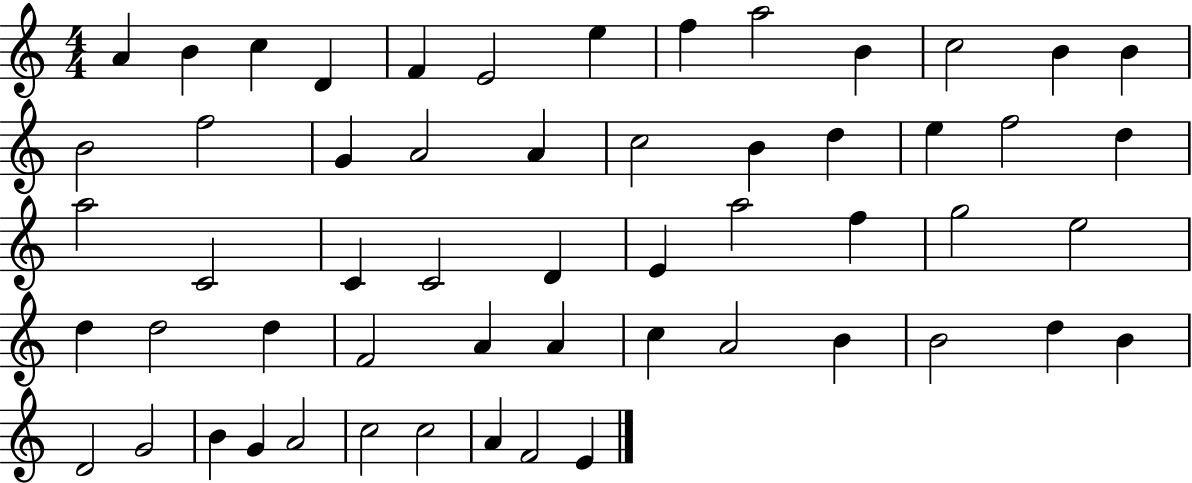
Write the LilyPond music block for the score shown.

{
  \clef treble
  \numericTimeSignature
  \time 4/4
  \key c \major
  a'4 b'4 c''4 d'4 | f'4 e'2 e''4 | f''4 a''2 b'4 | c''2 b'4 b'4 | \break b'2 f''2 | g'4 a'2 a'4 | c''2 b'4 d''4 | e''4 f''2 d''4 | \break a''2 c'2 | c'4 c'2 d'4 | e'4 a''2 f''4 | g''2 e''2 | \break d''4 d''2 d''4 | f'2 a'4 a'4 | c''4 a'2 b'4 | b'2 d''4 b'4 | \break d'2 g'2 | b'4 g'4 a'2 | c''2 c''2 | a'4 f'2 e'4 | \break \bar "|."
}